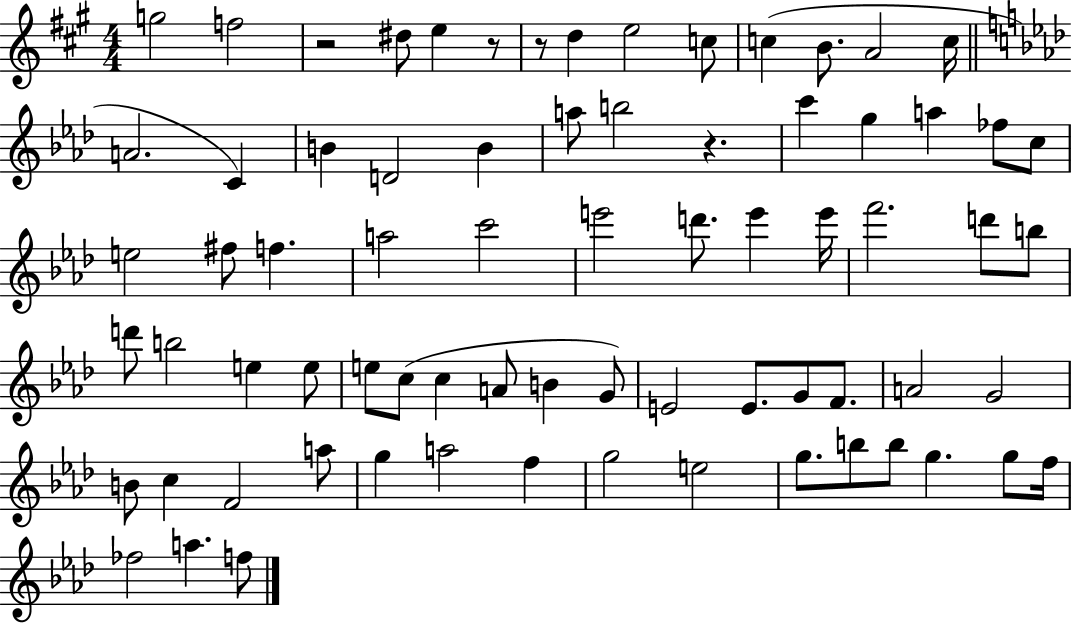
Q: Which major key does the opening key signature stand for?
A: A major